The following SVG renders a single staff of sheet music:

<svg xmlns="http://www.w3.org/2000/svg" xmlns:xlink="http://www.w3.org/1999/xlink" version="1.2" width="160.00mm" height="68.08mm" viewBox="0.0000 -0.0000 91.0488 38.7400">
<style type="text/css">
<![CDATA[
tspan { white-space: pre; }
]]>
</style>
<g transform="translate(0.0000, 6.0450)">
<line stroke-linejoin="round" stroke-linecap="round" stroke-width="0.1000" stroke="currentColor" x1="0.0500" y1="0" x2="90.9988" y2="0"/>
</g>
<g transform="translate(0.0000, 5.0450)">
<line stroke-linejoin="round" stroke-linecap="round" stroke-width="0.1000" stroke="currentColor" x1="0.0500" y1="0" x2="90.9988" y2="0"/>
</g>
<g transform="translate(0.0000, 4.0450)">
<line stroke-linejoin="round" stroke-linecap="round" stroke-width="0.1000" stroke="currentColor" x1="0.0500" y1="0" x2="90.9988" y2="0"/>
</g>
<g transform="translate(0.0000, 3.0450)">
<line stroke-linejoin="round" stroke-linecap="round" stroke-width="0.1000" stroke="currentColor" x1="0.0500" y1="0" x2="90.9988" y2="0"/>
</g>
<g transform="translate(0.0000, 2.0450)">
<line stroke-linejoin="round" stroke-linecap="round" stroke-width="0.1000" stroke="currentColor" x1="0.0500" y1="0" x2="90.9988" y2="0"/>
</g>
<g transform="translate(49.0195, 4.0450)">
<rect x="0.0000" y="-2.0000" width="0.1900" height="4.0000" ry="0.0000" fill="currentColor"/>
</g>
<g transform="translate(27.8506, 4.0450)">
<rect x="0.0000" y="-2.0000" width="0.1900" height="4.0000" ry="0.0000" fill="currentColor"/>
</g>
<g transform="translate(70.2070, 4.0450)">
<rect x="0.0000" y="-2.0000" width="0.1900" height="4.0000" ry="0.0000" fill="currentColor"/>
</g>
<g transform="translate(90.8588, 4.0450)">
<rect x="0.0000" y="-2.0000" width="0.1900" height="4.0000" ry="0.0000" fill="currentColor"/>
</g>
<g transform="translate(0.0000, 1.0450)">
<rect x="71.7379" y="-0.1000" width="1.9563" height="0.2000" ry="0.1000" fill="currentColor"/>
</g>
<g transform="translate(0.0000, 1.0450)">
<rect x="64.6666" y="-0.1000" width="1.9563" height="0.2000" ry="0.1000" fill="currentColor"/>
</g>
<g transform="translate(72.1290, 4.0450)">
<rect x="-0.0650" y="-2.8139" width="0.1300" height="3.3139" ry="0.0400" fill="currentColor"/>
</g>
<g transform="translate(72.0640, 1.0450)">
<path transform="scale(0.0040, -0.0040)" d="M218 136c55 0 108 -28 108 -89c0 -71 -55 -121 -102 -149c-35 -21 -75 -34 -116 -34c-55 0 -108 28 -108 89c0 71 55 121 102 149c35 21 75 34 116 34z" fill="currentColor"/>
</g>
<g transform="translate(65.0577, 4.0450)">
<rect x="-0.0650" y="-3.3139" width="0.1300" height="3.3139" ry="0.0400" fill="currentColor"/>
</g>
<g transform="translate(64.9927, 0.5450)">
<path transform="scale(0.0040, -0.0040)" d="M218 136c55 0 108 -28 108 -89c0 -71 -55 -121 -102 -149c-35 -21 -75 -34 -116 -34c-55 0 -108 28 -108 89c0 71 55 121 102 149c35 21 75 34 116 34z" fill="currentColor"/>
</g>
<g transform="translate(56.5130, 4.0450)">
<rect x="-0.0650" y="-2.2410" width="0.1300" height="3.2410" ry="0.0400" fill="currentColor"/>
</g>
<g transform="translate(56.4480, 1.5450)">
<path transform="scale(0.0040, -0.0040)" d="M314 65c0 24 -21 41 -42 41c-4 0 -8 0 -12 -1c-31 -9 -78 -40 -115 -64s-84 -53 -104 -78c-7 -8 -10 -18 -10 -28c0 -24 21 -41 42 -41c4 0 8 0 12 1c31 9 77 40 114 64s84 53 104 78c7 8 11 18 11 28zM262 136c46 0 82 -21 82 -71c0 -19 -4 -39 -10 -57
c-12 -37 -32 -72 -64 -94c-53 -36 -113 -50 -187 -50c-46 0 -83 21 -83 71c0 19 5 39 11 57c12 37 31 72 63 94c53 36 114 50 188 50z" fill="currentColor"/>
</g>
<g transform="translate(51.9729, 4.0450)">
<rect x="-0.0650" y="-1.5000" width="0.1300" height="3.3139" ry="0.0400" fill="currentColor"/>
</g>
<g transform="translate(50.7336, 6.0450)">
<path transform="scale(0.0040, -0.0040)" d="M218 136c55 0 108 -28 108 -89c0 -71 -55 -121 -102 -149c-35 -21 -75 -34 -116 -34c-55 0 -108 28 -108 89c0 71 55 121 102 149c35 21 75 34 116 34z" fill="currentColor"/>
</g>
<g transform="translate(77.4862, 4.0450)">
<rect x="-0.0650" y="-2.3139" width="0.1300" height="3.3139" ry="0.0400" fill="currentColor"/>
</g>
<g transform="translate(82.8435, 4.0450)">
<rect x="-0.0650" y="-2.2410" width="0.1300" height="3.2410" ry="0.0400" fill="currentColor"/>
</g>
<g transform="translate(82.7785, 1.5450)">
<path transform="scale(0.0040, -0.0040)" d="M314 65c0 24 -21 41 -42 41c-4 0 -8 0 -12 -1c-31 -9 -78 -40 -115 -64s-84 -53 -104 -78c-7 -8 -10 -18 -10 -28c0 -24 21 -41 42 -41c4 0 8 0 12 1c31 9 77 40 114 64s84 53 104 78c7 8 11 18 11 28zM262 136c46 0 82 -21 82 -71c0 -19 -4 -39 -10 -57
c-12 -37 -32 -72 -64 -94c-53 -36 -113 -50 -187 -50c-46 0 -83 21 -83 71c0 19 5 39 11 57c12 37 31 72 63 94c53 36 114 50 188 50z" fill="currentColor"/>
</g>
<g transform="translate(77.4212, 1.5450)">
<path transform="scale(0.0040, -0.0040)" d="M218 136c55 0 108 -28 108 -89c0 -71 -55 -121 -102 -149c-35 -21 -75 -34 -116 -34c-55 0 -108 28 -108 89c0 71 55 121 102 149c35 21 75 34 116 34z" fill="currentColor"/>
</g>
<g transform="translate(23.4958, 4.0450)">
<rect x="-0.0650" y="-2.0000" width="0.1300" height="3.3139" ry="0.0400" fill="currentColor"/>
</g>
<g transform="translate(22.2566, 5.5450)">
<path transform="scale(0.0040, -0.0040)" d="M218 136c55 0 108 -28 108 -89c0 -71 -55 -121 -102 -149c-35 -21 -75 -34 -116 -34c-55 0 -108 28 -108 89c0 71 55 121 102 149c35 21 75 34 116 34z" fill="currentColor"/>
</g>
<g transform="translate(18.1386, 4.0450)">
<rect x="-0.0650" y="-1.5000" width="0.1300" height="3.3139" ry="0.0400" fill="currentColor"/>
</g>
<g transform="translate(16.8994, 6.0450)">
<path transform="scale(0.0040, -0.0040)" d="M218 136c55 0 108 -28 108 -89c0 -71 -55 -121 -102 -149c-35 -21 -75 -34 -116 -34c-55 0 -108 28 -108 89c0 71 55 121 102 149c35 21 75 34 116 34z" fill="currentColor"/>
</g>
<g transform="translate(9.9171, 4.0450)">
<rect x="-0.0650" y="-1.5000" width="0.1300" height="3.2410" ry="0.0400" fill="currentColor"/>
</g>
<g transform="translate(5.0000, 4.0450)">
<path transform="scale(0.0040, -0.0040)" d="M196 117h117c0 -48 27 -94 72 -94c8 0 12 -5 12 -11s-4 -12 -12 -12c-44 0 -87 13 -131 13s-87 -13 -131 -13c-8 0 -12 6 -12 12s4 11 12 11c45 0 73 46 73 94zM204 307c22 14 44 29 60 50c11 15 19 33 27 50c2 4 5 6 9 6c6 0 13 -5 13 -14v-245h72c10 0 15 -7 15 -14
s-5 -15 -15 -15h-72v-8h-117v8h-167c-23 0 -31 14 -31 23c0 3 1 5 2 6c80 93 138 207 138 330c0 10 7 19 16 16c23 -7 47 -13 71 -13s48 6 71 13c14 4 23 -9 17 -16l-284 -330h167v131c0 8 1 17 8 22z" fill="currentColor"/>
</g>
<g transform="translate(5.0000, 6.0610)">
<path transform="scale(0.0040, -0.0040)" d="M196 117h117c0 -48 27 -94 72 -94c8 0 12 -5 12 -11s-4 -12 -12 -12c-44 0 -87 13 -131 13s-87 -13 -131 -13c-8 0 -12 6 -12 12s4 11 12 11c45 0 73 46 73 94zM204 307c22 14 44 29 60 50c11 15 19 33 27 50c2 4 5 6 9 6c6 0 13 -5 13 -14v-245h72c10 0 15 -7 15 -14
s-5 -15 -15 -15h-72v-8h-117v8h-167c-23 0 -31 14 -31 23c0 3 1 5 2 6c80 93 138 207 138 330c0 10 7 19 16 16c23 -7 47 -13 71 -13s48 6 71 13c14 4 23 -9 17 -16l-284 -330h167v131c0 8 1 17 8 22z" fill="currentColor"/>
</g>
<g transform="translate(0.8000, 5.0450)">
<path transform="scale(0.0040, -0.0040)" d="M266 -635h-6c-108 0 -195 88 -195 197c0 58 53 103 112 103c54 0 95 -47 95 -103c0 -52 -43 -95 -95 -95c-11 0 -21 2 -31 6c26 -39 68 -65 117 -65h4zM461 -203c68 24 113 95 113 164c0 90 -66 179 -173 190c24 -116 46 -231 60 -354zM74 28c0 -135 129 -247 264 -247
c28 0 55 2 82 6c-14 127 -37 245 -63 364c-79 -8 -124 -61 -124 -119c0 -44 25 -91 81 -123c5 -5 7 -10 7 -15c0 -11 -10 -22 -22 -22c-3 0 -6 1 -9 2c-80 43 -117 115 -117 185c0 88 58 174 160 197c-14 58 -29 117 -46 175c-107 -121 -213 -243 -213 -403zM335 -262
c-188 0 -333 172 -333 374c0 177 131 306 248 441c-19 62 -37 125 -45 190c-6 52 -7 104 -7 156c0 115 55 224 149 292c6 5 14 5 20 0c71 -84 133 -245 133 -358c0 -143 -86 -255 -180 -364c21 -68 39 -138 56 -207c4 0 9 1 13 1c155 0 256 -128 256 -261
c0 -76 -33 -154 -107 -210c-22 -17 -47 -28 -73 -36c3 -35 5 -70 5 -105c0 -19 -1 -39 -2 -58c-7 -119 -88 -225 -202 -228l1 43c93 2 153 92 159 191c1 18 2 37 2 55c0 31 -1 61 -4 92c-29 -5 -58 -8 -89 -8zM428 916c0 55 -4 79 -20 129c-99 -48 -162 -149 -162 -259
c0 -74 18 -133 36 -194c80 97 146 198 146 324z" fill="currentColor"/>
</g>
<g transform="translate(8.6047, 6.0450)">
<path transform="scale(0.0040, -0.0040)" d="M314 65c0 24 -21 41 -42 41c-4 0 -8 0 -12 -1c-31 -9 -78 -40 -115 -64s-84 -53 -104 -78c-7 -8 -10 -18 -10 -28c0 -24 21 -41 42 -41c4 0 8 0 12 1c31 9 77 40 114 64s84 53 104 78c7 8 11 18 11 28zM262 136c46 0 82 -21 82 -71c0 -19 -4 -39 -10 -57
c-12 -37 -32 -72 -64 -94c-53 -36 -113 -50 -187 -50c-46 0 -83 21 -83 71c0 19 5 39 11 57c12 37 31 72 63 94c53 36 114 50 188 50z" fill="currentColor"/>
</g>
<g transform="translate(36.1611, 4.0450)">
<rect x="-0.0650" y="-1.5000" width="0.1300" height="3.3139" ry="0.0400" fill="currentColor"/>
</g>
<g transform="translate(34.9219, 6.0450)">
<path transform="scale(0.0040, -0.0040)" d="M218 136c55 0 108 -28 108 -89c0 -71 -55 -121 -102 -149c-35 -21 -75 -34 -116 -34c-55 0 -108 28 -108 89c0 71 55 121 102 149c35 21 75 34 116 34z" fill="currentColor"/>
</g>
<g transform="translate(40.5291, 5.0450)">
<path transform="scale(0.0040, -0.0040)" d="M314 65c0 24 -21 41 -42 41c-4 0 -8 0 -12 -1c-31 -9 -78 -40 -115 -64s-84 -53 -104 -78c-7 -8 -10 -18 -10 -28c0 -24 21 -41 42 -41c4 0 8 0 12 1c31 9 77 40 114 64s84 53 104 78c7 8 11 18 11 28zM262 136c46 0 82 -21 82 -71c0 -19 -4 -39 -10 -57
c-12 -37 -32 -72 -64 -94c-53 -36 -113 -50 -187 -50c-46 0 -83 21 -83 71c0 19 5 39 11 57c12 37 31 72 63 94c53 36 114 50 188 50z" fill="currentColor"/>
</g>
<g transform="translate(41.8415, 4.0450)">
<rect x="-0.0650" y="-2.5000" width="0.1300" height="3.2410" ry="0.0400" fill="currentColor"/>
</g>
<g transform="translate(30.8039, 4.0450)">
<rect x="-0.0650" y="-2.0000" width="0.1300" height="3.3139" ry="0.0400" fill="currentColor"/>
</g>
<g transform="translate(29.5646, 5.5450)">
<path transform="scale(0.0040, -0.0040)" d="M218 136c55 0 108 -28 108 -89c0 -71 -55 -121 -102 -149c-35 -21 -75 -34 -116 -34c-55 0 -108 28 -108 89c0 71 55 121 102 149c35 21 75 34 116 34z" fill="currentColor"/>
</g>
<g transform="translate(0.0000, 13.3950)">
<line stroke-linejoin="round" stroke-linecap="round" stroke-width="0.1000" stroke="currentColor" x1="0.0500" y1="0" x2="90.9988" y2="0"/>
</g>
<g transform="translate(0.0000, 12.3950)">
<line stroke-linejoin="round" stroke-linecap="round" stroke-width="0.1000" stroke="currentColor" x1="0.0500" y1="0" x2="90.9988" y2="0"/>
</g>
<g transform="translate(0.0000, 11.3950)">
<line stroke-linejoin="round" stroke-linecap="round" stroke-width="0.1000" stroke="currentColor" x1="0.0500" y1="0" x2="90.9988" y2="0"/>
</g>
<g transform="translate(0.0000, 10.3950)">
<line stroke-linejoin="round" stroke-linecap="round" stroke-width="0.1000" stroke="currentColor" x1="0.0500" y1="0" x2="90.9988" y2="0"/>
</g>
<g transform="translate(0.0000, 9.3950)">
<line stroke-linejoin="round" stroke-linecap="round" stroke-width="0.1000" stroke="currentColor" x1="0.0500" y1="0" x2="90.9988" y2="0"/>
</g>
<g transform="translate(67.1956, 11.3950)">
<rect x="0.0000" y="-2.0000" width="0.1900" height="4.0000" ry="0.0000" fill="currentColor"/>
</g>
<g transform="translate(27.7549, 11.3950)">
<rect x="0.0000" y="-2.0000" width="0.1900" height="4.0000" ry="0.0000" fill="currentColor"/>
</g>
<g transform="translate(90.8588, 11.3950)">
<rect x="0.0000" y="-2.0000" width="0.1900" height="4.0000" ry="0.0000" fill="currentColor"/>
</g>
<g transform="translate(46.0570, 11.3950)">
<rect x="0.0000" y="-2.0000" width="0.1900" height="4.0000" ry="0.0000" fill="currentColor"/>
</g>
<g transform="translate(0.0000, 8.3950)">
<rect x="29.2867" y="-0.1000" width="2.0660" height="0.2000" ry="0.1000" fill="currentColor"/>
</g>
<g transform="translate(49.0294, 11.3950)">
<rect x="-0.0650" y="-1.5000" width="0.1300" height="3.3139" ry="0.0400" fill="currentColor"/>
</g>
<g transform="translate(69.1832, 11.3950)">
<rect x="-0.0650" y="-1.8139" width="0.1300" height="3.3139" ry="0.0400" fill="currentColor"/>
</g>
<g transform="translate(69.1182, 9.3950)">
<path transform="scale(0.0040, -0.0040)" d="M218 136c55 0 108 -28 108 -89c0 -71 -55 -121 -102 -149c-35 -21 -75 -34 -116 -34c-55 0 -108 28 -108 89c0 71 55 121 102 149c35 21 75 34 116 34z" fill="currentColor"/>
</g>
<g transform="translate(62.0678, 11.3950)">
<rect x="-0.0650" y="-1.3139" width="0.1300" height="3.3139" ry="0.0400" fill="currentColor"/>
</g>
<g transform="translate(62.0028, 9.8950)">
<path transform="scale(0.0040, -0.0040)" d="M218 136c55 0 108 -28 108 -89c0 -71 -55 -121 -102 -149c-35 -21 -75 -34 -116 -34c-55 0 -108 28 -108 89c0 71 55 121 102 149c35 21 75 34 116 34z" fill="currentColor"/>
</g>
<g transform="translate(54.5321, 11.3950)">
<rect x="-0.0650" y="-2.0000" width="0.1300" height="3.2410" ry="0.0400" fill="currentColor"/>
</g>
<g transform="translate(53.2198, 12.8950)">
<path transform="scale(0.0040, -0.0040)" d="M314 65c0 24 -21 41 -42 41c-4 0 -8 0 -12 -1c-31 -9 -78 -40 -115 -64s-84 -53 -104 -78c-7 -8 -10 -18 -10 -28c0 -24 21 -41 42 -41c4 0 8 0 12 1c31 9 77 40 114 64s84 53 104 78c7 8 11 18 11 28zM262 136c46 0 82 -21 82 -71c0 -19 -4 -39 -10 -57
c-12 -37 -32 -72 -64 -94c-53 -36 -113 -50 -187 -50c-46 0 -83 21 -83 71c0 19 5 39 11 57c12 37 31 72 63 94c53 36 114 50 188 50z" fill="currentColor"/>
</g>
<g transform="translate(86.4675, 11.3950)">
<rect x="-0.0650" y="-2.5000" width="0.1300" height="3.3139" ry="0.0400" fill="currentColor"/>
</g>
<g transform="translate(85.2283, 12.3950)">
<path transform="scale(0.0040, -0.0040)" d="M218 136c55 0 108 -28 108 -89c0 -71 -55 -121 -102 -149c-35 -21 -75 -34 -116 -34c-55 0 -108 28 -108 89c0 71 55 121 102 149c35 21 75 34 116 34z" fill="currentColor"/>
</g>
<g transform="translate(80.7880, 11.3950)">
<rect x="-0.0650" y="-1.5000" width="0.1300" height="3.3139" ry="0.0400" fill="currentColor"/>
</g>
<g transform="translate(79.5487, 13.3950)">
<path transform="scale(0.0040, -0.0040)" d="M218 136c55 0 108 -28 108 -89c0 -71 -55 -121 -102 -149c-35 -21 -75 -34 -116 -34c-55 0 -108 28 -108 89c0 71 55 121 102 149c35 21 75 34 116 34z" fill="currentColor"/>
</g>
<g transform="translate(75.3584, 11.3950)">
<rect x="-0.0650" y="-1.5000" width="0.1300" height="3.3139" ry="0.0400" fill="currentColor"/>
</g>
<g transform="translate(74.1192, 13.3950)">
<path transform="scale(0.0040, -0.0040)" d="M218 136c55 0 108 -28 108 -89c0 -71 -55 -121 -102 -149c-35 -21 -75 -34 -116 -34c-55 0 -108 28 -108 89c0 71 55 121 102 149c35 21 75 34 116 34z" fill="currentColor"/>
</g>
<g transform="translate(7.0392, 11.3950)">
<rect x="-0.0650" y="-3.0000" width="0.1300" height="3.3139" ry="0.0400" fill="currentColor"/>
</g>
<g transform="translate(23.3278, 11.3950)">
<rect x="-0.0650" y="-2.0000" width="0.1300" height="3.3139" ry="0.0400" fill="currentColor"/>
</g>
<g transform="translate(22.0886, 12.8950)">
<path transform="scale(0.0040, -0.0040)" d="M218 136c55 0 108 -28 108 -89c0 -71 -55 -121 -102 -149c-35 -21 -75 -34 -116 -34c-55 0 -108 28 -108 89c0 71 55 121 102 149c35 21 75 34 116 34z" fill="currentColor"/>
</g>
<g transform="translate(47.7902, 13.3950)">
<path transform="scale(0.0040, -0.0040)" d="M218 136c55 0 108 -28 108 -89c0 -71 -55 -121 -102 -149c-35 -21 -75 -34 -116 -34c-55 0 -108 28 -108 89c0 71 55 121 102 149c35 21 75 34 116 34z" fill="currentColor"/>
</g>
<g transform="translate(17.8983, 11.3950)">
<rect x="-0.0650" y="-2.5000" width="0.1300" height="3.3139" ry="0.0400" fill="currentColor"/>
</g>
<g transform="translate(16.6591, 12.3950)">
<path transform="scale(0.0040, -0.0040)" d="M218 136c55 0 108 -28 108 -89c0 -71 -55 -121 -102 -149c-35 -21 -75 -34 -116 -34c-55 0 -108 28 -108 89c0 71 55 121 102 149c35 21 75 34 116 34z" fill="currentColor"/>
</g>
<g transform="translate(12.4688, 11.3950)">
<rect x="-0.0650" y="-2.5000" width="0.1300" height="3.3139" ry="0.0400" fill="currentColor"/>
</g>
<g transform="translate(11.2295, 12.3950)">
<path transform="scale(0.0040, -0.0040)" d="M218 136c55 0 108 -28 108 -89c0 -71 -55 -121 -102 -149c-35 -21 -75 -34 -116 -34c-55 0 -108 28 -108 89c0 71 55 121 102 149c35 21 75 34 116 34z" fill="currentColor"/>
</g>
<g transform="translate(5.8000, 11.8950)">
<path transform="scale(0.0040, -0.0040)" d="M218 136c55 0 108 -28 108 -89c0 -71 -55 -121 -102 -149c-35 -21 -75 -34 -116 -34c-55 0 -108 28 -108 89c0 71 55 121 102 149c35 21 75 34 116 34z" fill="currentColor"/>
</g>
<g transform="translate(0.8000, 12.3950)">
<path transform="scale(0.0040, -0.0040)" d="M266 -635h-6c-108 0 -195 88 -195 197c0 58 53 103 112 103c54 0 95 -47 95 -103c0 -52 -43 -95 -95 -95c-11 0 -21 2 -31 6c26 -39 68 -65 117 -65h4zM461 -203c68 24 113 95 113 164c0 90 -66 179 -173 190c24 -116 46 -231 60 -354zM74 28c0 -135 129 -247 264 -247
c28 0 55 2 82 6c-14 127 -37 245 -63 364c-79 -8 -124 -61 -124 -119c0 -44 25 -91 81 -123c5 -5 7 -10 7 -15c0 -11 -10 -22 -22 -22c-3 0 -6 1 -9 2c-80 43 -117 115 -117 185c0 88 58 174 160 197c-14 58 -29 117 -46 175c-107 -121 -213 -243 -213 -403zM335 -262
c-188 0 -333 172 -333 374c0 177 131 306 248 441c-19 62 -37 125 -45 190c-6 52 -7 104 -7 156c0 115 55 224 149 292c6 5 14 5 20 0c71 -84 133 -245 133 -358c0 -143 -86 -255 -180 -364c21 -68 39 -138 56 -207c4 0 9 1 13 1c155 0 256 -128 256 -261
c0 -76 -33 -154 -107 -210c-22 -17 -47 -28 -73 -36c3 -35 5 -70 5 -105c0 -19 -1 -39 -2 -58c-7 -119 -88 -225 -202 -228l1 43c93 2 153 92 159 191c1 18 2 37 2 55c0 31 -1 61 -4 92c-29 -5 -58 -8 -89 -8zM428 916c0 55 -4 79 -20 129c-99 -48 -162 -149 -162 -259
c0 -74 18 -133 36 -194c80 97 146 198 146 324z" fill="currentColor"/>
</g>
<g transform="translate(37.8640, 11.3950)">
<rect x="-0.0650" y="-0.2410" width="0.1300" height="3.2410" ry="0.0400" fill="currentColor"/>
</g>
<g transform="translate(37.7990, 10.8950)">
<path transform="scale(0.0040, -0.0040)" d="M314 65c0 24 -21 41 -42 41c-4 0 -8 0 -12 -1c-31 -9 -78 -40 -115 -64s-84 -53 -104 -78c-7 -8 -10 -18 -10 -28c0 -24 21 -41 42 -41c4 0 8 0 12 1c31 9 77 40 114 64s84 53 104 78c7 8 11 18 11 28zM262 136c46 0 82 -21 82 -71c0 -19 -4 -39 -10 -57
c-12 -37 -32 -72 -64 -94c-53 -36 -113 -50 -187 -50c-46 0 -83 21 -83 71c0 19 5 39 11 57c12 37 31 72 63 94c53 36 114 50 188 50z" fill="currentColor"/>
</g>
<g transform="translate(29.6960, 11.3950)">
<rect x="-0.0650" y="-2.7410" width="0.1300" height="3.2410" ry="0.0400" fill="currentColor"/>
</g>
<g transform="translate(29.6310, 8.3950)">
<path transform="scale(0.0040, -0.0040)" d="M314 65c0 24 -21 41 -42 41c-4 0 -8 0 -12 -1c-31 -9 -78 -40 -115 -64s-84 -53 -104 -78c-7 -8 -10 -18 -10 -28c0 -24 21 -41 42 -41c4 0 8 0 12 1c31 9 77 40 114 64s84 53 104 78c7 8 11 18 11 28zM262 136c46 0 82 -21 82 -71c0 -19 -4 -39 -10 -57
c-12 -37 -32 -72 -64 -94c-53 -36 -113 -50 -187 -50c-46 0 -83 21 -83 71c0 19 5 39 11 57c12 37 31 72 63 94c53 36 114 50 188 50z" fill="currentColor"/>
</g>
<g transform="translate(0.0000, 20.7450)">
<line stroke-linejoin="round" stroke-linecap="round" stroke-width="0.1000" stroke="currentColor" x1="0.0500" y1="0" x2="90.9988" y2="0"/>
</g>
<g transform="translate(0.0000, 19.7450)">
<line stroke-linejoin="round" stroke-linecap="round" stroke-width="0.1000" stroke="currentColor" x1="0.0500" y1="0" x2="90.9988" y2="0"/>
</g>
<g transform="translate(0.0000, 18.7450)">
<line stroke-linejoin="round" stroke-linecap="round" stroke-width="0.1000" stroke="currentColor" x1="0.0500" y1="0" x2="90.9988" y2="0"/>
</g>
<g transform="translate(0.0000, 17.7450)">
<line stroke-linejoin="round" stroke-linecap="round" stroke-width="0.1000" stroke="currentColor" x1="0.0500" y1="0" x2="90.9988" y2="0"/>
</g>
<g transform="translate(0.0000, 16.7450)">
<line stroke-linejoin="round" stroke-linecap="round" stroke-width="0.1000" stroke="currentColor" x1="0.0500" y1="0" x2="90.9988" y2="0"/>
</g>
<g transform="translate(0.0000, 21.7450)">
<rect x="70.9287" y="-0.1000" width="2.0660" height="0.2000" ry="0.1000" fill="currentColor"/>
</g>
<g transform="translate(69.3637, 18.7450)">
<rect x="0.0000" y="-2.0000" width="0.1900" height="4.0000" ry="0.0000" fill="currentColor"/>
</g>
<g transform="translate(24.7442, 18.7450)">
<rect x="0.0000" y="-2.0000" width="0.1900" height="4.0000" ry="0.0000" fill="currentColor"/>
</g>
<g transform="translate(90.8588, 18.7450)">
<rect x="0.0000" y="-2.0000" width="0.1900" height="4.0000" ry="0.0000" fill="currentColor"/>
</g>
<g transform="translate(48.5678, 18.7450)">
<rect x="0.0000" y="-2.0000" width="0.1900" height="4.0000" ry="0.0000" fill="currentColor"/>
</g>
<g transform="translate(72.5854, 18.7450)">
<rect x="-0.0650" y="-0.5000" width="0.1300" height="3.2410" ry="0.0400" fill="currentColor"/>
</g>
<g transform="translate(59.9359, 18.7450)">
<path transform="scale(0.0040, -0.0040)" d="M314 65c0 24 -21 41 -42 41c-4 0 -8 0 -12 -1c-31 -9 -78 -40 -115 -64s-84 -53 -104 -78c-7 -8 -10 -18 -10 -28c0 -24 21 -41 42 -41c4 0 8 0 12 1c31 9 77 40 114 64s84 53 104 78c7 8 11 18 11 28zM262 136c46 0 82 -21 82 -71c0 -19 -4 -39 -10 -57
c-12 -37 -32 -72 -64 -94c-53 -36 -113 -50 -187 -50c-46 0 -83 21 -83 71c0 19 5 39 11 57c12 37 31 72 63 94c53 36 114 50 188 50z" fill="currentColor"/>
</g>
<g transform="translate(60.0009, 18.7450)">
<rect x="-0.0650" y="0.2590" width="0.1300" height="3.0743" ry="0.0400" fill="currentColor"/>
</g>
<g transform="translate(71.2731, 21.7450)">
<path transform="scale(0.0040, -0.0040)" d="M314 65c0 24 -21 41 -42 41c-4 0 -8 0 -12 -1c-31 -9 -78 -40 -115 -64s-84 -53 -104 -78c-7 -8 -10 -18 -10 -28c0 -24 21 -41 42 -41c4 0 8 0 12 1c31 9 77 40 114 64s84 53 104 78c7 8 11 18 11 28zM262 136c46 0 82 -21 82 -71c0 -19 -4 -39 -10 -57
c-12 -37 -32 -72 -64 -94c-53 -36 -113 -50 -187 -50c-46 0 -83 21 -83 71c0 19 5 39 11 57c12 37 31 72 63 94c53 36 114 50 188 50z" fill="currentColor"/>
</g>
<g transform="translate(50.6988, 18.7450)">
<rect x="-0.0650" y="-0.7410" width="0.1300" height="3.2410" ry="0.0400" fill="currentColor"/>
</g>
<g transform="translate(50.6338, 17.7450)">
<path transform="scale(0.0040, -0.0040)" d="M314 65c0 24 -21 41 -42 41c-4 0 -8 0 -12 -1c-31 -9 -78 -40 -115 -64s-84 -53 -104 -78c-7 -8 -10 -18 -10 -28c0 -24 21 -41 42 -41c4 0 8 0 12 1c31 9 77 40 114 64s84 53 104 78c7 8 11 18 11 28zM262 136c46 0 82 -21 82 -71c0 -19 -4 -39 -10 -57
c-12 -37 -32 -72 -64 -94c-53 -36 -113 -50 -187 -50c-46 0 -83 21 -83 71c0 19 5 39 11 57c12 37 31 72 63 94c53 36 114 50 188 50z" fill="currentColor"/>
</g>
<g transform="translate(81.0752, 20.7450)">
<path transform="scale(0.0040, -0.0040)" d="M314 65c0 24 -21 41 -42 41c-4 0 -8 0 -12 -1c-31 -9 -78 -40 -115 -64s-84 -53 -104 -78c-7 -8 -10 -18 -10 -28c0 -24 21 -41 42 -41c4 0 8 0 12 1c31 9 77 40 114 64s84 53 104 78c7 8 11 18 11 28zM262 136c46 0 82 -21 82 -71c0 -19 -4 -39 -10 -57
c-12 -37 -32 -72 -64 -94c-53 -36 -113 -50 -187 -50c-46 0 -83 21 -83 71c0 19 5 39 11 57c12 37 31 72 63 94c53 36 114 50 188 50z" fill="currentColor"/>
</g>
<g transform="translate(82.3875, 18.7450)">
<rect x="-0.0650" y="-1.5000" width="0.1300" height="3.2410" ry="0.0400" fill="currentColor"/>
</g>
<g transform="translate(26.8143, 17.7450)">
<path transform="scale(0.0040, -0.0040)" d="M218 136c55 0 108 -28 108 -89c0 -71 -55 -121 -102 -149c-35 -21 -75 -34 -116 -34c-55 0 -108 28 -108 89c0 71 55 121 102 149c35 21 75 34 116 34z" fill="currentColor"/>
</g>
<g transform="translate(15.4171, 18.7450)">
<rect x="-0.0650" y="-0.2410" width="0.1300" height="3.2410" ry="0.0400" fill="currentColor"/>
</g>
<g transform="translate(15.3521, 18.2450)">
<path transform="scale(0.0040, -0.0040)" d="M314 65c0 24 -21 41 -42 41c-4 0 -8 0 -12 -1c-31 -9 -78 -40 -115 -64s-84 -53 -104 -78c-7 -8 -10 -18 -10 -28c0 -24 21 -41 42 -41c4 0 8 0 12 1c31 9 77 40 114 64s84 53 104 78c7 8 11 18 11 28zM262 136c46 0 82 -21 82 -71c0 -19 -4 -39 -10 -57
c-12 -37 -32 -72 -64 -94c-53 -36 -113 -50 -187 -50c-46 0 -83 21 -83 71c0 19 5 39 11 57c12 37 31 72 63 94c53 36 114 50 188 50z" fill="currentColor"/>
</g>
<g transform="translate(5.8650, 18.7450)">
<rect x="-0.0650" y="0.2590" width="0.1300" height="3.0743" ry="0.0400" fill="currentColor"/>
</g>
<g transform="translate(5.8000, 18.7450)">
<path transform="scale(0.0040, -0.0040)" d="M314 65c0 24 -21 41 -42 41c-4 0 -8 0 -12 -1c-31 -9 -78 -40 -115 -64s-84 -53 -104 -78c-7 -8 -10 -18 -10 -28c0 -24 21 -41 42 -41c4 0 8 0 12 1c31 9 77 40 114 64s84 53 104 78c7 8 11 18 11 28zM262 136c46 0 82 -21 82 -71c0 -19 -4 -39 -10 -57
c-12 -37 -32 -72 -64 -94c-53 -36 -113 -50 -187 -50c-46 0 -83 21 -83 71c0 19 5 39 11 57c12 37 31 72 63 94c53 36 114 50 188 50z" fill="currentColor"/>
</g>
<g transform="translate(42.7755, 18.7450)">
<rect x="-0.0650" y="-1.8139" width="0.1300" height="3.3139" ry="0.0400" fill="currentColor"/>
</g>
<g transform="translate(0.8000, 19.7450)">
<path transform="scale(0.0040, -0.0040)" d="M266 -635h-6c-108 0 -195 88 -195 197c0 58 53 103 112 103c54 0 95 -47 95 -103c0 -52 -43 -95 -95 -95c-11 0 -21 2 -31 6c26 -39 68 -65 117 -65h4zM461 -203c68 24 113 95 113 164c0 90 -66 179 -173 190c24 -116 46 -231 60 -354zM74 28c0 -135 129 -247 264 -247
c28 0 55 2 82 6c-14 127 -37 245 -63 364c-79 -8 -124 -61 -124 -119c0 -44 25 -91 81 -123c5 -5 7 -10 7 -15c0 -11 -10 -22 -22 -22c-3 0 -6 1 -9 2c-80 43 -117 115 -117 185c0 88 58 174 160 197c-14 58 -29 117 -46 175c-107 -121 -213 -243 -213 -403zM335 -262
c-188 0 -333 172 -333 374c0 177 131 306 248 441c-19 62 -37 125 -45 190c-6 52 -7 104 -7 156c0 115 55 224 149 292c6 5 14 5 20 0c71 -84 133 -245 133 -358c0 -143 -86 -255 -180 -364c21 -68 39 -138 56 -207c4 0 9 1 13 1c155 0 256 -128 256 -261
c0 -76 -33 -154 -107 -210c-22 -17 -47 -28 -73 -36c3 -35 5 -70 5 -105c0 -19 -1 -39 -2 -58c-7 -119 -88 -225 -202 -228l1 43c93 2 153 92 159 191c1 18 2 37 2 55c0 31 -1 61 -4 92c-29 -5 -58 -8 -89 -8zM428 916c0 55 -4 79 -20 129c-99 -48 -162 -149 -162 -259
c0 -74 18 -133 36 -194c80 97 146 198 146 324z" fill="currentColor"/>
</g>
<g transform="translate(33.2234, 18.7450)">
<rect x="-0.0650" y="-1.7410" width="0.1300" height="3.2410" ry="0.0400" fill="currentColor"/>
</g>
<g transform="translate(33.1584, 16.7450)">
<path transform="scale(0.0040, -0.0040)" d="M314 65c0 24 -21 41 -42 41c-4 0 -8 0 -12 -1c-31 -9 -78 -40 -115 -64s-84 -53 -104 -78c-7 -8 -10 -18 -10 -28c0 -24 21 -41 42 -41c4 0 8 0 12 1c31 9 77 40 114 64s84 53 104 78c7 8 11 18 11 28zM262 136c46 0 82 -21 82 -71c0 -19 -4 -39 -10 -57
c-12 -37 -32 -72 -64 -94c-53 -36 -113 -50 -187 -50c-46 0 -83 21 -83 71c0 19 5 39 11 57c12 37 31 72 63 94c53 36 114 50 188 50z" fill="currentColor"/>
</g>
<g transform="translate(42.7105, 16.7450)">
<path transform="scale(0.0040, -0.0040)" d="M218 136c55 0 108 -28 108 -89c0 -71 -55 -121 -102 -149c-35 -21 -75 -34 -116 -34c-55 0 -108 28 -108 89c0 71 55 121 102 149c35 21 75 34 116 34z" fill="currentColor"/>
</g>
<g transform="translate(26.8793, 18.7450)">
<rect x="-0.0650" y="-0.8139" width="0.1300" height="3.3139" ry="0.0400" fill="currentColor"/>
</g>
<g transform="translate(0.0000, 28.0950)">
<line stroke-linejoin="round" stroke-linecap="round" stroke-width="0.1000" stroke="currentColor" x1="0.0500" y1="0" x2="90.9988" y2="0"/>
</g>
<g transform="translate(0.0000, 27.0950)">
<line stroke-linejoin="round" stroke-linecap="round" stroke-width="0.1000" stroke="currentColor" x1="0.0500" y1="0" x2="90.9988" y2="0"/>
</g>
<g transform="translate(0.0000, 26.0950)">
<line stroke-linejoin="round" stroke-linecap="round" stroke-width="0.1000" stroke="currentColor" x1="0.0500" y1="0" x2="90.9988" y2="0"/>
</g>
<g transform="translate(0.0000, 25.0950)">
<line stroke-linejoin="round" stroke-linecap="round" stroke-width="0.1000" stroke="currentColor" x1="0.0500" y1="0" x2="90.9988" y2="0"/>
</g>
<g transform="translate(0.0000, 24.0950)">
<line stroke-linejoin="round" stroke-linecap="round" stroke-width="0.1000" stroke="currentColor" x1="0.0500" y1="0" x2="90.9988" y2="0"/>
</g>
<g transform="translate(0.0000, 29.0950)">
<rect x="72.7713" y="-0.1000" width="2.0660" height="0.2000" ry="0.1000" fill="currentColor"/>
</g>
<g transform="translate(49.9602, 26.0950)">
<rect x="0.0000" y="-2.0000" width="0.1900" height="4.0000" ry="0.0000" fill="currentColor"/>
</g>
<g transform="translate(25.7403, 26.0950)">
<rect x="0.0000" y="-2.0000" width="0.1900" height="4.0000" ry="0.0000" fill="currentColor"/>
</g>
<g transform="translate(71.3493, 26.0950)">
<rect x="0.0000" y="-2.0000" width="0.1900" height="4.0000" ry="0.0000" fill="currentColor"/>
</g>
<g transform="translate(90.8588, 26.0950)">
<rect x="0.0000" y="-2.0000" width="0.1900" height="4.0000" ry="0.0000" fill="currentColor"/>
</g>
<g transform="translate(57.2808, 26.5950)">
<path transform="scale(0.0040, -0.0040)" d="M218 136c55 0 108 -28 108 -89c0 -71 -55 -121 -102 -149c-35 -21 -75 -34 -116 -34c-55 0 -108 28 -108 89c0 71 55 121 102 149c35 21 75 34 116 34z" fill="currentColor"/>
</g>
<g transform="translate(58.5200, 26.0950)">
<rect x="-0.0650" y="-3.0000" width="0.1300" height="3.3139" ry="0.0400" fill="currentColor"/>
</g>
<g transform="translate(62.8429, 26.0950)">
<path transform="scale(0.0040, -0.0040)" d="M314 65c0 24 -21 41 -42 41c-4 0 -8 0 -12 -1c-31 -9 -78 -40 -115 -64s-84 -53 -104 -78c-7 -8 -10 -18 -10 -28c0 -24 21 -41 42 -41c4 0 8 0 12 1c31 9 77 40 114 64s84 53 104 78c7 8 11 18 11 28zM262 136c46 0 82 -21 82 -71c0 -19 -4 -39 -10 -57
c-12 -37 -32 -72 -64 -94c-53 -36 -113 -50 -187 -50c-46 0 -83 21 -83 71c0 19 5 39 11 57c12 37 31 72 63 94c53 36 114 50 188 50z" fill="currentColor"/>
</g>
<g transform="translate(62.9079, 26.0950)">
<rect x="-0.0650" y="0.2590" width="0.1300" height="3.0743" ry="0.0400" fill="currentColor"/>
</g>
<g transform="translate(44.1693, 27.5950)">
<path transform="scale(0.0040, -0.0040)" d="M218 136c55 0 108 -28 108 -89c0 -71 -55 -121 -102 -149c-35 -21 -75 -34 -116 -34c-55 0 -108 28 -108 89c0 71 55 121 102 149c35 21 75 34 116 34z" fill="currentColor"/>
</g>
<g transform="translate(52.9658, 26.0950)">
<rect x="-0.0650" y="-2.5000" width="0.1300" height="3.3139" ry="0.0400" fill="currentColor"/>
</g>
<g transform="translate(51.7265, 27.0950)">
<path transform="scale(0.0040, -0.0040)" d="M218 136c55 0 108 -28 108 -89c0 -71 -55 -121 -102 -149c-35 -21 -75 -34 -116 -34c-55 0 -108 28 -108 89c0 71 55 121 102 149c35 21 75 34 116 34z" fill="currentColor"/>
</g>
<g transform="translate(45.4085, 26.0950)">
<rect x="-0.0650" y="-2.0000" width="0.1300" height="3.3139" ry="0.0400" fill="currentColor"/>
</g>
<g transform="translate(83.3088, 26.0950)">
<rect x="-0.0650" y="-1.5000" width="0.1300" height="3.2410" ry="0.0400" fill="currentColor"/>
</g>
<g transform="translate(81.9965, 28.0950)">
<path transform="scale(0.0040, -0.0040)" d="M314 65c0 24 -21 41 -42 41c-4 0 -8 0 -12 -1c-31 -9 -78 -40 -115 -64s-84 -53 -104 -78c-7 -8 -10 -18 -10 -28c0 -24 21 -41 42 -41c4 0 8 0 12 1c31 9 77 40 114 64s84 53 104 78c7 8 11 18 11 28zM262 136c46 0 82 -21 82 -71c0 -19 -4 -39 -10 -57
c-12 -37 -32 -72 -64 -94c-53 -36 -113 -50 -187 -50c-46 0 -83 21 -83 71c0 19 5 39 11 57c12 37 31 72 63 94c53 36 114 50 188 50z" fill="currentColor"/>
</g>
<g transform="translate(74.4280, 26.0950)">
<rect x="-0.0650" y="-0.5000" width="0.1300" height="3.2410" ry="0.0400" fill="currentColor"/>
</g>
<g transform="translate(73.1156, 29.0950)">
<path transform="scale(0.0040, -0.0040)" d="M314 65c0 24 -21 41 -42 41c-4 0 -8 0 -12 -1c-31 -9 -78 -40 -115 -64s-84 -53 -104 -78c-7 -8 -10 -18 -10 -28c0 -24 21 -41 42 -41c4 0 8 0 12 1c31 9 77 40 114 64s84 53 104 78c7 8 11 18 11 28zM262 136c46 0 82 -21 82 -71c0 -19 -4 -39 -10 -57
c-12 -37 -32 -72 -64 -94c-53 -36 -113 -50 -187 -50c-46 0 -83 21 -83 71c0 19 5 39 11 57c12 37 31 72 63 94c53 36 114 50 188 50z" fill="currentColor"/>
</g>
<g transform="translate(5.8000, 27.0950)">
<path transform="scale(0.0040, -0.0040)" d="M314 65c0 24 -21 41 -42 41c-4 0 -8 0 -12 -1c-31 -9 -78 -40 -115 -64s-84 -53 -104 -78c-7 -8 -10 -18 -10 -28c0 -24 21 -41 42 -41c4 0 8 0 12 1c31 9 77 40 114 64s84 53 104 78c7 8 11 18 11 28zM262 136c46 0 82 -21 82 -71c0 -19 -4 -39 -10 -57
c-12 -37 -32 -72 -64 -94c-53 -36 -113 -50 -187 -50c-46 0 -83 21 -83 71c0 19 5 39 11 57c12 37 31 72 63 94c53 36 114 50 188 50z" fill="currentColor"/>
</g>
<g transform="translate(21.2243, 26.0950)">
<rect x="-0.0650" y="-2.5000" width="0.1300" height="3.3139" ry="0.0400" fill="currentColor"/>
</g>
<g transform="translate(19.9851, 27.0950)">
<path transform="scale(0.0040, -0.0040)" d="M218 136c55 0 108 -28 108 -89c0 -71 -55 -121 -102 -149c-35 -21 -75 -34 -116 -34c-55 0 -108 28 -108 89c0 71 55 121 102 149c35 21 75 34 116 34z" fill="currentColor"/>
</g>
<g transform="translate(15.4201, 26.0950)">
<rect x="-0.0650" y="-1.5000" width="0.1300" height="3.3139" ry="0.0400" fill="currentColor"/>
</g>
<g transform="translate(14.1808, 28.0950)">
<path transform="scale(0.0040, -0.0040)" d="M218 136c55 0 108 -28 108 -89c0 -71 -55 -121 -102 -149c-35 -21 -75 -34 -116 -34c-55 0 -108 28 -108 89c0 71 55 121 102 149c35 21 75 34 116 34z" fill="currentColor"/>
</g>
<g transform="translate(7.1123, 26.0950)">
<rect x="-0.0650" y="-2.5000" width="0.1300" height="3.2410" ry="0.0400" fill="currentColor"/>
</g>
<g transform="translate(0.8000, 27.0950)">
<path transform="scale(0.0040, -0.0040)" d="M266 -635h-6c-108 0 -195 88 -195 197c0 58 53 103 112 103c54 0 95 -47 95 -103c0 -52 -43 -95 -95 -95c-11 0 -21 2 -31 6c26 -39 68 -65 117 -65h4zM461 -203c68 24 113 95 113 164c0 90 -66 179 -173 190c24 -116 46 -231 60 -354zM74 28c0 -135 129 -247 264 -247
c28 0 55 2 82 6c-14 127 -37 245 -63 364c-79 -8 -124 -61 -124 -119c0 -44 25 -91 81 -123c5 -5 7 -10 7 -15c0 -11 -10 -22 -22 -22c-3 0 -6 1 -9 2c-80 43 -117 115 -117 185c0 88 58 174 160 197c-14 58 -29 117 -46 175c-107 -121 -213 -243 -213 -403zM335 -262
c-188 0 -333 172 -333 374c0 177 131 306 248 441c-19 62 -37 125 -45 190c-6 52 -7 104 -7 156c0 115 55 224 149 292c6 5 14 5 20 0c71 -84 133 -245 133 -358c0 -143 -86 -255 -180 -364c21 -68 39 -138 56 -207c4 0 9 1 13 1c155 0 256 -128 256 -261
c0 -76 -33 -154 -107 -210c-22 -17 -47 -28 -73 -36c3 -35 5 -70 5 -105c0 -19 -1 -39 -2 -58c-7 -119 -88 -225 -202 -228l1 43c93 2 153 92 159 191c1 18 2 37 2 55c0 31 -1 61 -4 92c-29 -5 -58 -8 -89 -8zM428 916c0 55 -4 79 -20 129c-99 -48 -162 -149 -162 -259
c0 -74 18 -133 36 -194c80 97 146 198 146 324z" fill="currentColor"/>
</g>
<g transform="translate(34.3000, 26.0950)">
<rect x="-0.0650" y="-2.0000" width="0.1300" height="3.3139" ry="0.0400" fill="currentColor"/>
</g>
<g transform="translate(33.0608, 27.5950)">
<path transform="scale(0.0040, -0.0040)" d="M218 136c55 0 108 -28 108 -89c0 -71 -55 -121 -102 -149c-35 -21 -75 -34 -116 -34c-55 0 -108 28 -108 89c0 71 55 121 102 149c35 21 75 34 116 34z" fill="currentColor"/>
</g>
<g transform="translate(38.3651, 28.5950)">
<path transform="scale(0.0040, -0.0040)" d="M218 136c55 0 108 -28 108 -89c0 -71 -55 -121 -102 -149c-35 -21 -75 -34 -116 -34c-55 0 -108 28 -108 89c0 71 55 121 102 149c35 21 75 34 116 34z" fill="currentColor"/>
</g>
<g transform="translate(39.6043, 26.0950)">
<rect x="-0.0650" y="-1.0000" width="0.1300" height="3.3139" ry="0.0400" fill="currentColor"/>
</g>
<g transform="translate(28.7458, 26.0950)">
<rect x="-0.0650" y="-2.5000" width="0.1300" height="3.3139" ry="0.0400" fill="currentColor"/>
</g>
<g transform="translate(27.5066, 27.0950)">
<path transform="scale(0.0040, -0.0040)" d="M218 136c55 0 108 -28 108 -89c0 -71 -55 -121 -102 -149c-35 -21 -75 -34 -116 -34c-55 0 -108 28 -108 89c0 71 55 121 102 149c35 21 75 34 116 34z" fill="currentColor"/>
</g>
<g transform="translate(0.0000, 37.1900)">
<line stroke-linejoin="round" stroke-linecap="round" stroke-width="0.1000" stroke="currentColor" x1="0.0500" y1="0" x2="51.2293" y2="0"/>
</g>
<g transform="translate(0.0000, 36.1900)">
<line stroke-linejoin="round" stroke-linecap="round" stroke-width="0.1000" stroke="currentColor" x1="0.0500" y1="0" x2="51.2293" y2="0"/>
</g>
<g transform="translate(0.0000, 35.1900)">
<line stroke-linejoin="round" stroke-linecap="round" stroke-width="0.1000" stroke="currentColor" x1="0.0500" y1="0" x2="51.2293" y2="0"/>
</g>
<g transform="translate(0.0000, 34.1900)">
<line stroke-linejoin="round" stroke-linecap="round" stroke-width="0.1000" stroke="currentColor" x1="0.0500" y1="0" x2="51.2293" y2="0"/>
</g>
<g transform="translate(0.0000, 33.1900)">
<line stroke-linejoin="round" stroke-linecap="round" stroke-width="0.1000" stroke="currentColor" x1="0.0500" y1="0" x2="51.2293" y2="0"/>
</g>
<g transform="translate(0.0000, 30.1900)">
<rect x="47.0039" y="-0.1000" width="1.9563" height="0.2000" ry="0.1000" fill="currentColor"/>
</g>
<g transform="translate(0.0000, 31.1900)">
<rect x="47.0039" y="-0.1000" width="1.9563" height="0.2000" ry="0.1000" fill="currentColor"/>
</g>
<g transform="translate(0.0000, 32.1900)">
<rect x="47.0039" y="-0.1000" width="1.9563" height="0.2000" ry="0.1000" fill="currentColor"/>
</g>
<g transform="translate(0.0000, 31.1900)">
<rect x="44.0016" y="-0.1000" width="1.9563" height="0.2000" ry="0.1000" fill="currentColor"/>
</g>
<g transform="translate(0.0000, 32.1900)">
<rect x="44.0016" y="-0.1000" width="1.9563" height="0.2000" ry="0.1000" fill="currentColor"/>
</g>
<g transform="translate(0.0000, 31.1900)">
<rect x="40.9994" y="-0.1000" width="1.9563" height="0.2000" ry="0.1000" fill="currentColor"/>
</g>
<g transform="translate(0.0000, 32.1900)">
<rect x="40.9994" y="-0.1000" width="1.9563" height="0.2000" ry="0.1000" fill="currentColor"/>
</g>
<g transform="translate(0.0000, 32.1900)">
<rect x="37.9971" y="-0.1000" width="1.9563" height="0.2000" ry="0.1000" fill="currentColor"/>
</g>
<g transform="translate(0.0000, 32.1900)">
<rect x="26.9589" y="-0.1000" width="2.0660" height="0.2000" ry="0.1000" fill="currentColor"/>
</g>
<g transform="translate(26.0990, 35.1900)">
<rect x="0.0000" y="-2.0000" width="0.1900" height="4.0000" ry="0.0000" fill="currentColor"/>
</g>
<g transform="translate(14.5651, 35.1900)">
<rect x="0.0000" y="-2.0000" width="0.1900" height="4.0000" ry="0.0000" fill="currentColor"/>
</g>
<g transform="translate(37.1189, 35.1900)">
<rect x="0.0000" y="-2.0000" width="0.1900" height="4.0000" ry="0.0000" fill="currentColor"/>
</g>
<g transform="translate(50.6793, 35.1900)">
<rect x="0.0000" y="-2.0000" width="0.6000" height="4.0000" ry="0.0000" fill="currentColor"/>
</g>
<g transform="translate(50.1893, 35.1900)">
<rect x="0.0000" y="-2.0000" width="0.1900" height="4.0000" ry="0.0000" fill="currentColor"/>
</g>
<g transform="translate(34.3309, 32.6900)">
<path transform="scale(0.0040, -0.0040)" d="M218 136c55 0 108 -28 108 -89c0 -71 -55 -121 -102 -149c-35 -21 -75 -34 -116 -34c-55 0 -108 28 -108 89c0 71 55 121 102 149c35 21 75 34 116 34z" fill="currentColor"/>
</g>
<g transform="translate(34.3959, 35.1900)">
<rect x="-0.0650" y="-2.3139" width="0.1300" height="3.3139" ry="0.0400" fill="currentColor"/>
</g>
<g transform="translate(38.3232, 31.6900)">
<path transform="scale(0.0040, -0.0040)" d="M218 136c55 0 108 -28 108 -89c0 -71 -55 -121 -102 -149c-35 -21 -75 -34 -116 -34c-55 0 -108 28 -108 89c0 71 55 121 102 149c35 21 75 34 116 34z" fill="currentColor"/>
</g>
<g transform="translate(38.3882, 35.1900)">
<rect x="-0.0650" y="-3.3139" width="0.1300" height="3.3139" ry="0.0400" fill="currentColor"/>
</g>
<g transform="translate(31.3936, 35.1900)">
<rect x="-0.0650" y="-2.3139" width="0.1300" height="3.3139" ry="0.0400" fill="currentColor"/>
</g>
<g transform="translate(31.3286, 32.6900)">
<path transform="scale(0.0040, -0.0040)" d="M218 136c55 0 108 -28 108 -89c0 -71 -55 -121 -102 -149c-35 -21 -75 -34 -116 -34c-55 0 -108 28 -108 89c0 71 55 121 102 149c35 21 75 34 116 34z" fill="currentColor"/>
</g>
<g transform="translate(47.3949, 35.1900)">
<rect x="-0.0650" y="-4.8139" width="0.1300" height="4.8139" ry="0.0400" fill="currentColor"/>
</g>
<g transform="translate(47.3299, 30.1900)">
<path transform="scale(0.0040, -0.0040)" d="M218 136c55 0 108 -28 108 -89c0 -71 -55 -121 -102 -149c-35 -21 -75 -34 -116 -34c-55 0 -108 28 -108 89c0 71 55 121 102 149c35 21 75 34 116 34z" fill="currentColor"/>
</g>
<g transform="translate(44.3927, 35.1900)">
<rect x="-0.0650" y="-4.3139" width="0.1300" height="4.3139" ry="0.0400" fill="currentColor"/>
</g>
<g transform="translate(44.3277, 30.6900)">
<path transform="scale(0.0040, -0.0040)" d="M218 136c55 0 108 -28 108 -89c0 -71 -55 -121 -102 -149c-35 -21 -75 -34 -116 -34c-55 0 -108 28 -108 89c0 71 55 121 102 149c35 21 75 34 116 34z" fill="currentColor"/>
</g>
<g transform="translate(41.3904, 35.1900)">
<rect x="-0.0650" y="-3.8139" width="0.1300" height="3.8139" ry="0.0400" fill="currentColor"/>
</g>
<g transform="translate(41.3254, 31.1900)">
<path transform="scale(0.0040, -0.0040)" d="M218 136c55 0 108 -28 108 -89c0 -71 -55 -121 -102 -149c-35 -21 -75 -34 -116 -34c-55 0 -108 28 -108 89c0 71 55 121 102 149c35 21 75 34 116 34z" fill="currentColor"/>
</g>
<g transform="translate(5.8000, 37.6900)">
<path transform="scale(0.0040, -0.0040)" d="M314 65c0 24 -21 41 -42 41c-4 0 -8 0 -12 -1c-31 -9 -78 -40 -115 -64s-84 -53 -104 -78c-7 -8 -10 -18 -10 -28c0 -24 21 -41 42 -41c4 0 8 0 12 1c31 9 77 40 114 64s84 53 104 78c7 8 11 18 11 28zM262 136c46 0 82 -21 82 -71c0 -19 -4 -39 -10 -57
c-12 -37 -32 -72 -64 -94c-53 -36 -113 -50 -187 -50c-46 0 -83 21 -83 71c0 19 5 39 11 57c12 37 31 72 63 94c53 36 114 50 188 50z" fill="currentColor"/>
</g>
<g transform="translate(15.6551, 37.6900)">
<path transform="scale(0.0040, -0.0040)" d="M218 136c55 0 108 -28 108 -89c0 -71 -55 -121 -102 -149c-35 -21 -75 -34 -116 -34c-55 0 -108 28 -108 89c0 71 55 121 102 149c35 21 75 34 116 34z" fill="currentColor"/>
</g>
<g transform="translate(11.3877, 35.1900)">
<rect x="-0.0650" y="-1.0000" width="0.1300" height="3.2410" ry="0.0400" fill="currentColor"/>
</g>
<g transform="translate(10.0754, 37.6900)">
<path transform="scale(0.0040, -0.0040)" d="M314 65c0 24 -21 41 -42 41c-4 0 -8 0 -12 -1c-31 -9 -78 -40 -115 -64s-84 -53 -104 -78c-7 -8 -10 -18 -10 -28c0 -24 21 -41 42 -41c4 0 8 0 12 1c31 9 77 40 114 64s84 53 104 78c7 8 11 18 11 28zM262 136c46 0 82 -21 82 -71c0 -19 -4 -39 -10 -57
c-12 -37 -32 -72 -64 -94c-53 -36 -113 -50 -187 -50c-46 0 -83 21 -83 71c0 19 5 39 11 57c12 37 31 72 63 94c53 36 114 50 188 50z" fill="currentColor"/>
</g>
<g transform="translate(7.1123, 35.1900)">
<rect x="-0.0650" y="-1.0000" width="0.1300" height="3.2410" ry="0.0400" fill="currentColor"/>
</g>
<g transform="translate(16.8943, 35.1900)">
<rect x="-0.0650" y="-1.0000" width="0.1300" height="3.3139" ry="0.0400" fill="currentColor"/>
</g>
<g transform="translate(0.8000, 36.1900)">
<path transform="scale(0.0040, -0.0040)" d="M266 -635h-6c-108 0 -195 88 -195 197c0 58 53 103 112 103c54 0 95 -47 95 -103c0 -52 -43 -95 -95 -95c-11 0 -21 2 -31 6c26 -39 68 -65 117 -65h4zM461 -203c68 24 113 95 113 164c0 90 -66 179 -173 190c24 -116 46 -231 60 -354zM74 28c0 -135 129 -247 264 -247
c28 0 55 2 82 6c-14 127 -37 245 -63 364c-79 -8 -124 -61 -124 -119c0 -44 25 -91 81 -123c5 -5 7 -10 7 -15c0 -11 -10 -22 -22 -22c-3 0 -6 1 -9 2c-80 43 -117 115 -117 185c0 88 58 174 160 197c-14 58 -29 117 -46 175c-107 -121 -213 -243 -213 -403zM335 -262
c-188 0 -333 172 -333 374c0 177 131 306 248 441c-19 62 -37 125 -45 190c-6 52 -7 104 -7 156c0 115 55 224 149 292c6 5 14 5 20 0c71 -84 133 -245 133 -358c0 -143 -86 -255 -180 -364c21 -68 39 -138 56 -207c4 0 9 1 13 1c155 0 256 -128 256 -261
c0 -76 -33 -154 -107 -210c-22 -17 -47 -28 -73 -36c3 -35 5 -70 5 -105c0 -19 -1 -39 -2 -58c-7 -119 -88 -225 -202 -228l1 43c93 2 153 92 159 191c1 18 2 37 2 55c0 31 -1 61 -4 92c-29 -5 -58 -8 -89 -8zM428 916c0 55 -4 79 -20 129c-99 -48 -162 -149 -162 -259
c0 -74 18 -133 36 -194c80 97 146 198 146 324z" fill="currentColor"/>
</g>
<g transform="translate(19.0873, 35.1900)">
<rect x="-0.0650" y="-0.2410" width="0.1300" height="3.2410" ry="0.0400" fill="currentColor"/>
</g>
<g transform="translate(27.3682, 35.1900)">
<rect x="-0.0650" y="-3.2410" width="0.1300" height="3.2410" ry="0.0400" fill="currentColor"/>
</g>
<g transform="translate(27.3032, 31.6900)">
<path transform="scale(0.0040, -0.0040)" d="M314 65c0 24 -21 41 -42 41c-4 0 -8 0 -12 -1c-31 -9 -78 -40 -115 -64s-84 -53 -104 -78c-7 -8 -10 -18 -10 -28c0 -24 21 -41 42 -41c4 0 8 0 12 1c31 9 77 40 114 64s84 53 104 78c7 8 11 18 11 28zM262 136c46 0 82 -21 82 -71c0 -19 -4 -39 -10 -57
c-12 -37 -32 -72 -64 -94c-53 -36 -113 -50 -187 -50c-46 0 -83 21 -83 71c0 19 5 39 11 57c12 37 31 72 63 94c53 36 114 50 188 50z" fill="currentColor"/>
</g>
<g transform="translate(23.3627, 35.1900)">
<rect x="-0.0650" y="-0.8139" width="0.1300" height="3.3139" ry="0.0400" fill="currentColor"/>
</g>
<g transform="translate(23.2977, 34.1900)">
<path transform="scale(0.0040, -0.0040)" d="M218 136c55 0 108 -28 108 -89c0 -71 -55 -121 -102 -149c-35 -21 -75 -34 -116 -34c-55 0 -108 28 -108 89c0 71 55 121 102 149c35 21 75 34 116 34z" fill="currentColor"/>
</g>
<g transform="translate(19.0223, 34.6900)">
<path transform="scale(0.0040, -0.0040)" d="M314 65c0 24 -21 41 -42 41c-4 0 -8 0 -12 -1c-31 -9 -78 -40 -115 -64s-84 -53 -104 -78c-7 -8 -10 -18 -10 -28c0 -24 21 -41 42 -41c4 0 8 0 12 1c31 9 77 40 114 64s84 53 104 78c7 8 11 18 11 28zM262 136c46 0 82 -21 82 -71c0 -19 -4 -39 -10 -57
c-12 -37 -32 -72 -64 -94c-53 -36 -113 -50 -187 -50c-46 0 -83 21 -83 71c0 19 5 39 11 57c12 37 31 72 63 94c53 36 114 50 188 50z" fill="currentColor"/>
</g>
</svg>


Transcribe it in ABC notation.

X:1
T:
M:4/4
L:1/8
K:C
E4 E2 F2 | F2 E2 G4 | E2 g4 b2 | a2 g2 g4 |
A2 G2 G2 F2 | a4 c4 | E2 F4 e2 | f2 E2 E2 G2 |
B4 c4 | d2 f4 f2 | d4 B4 | C4 E4 |
G4 E2 G2 | G2 F2 D2 F2 | G2 A2 B4 | C4 E4 |
D4 D4 | D2 c4 d2 | b4 g2 g2 | b2 c'2 d'2 e'2 |]